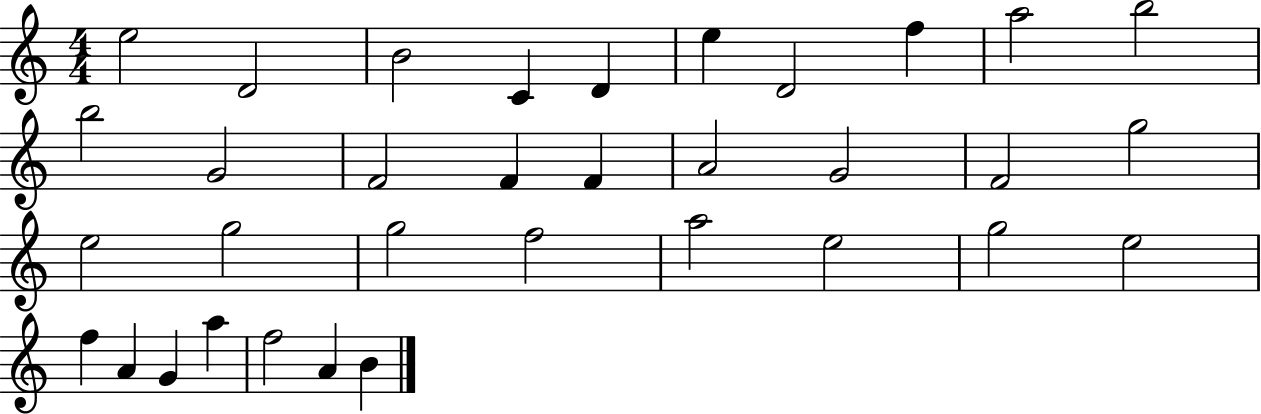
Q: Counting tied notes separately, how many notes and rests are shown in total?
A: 34